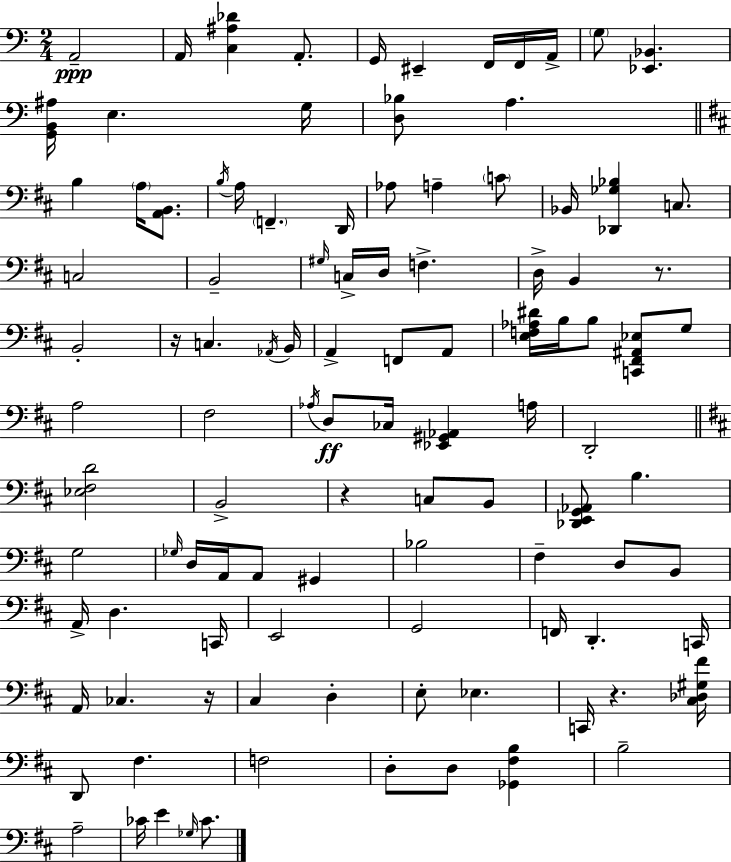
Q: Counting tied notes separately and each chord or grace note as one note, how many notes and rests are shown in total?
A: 106